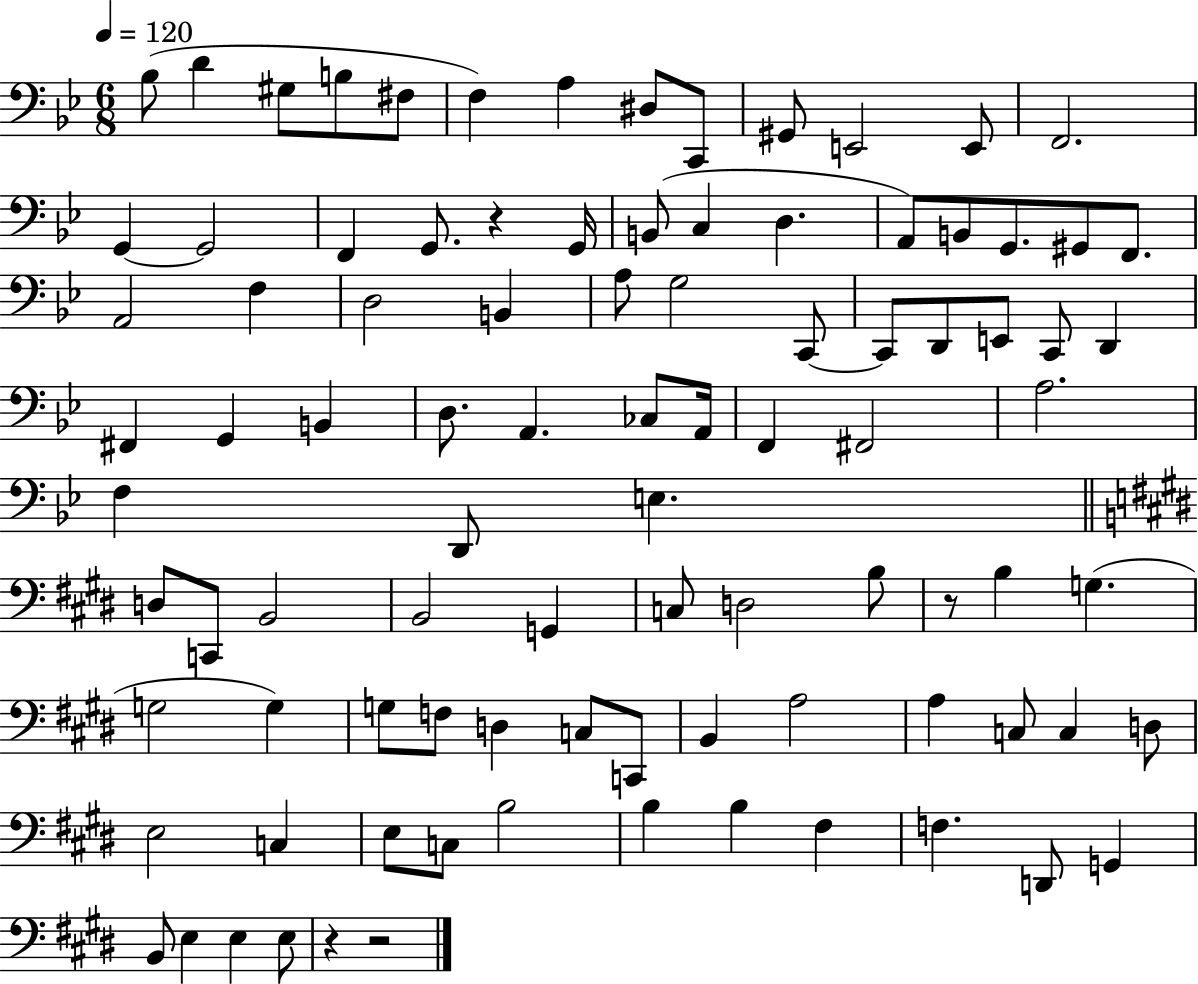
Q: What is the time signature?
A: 6/8